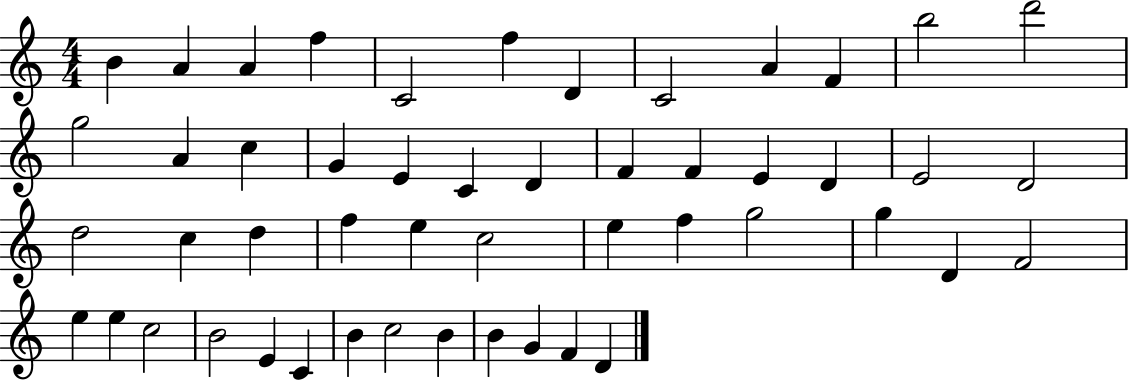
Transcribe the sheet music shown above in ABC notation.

X:1
T:
M:4/4
L:1/8
K:C
B2 A2 A2 f2 | C4 f2 D2 | C4 A2 F2 | b4 d'4 |
g4 A2 c2 | G2 E2 C2 D2 | F2 F2 E2 D2 | E4 D4 |
d4 c2 d2 | f2 e2 c4 | e2 f2 g4 | g2 D2 F4 |
e2 e2 c4 | B4 E2 C2 | B2 c4 B2 | B2 G2 F2 D2 |]